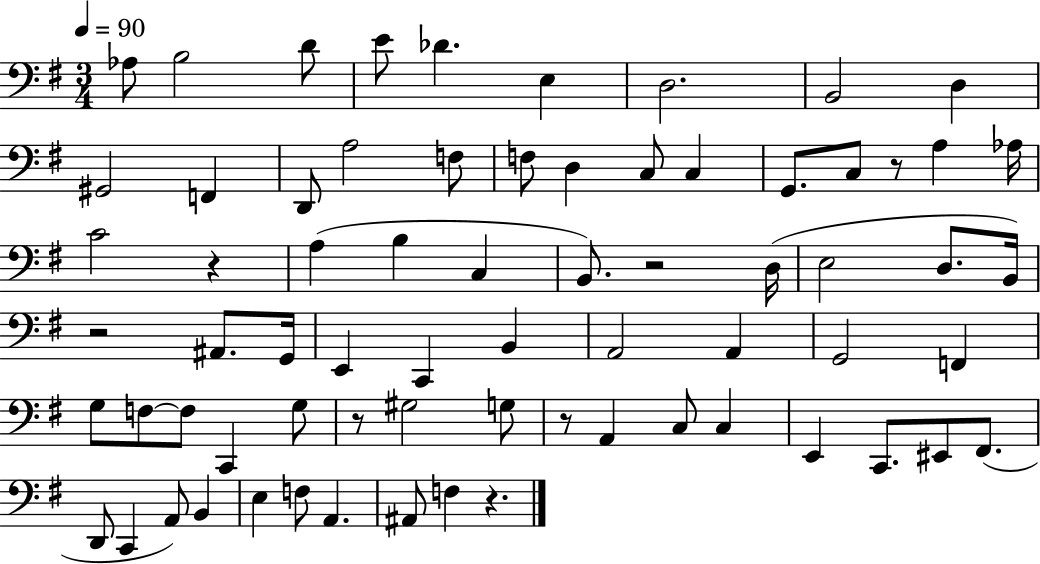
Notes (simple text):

Ab3/e B3/h D4/e E4/e Db4/q. E3/q D3/h. B2/h D3/q G#2/h F2/q D2/e A3/h F3/e F3/e D3/q C3/e C3/q G2/e. C3/e R/e A3/q Ab3/s C4/h R/q A3/q B3/q C3/q B2/e. R/h D3/s E3/h D3/e. B2/s R/h A#2/e. G2/s E2/q C2/q B2/q A2/h A2/q G2/h F2/q G3/e F3/e F3/e C2/q G3/e R/e G#3/h G3/e R/e A2/q C3/e C3/q E2/q C2/e. E#2/e F#2/e. D2/e C2/q A2/e B2/q E3/q F3/e A2/q. A#2/e F3/q R/q.